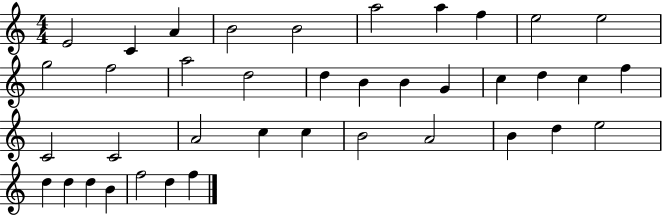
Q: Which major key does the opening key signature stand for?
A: C major